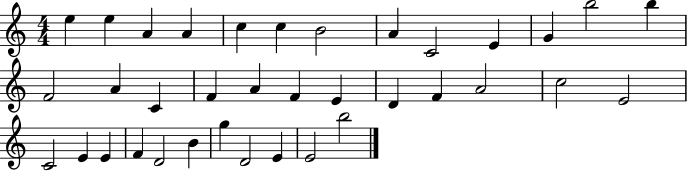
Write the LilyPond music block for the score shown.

{
  \clef treble
  \numericTimeSignature
  \time 4/4
  \key c \major
  e''4 e''4 a'4 a'4 | c''4 c''4 b'2 | a'4 c'2 e'4 | g'4 b''2 b''4 | \break f'2 a'4 c'4 | f'4 a'4 f'4 e'4 | d'4 f'4 a'2 | c''2 e'2 | \break c'2 e'4 e'4 | f'4 d'2 b'4 | g''4 d'2 e'4 | e'2 b''2 | \break \bar "|."
}